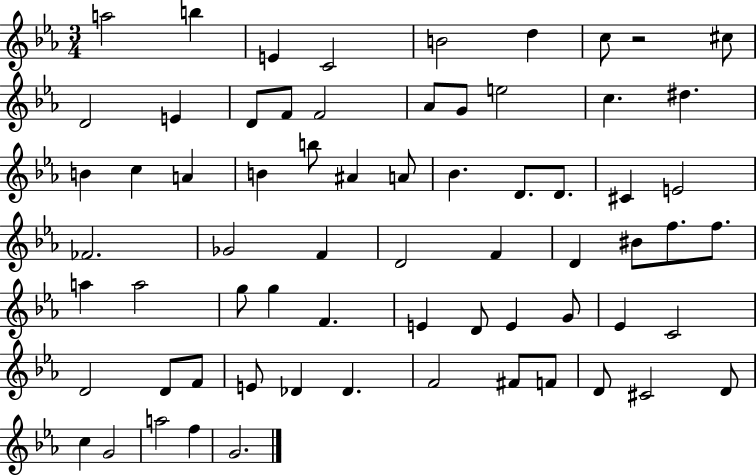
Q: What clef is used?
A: treble